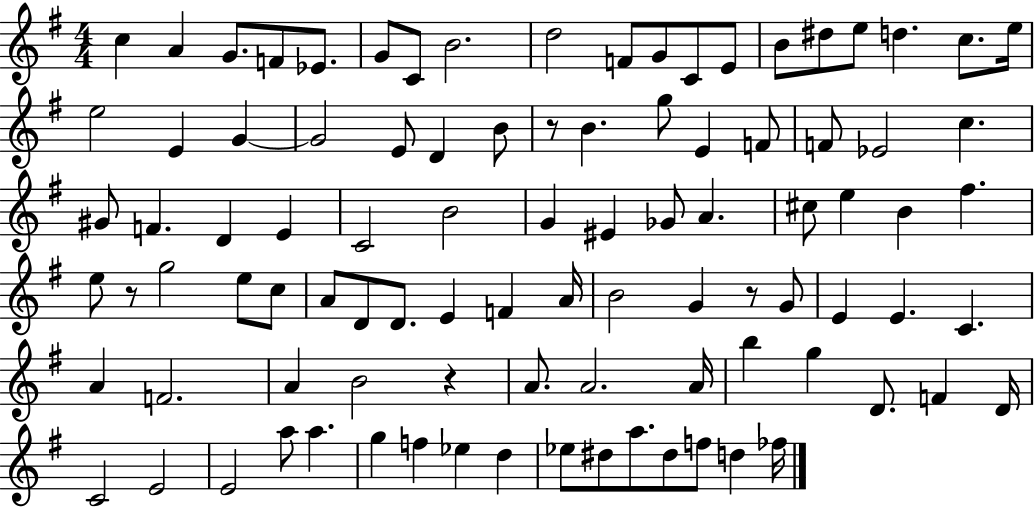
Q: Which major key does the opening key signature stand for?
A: G major